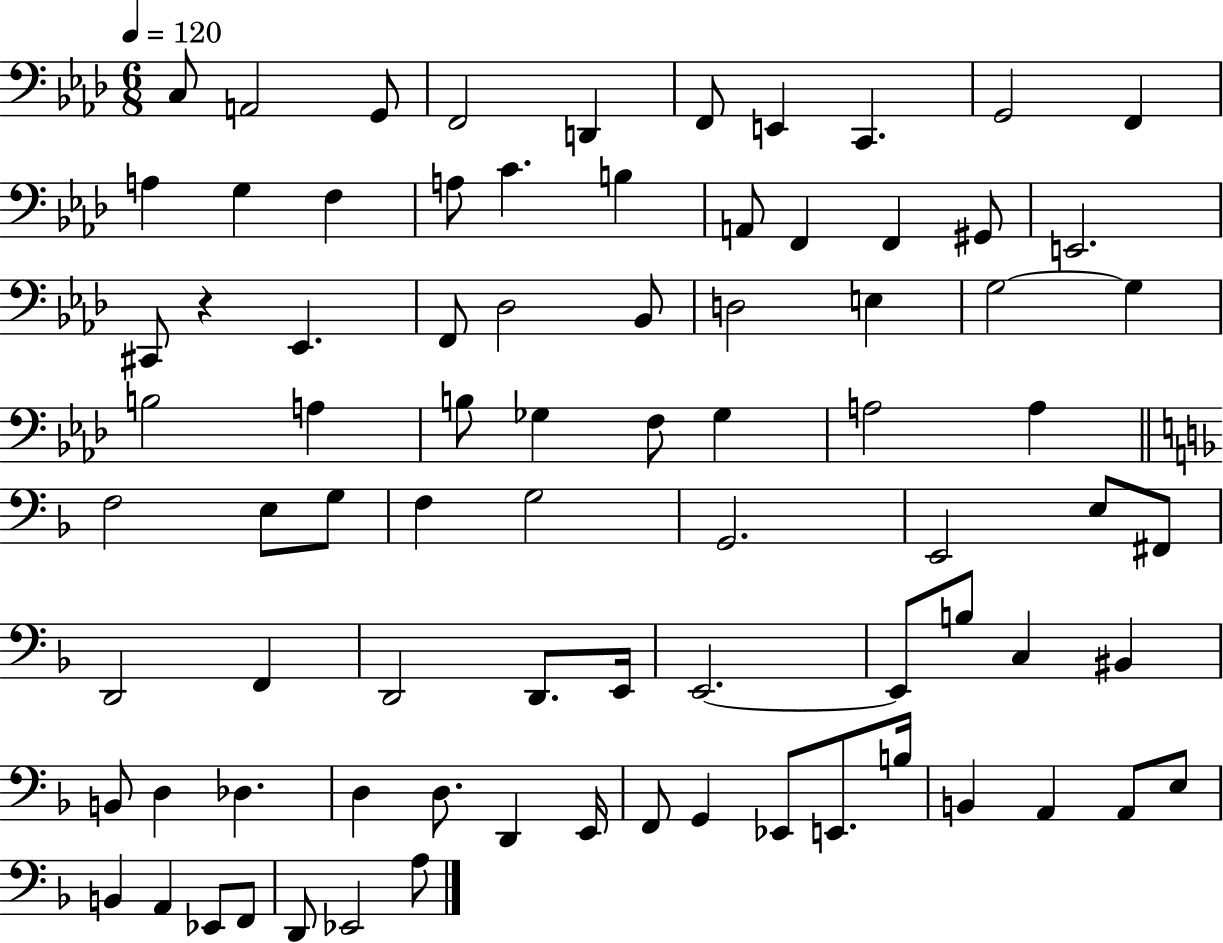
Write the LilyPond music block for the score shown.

{
  \clef bass
  \numericTimeSignature
  \time 6/8
  \key aes \major
  \tempo 4 = 120
  c8 a,2 g,8 | f,2 d,4 | f,8 e,4 c,4. | g,2 f,4 | \break a4 g4 f4 | a8 c'4. b4 | a,8 f,4 f,4 gis,8 | e,2. | \break cis,8 r4 ees,4. | f,8 des2 bes,8 | d2 e4 | g2~ g4 | \break b2 a4 | b8 ges4 f8 ges4 | a2 a4 | \bar "||" \break \key d \minor f2 e8 g8 | f4 g2 | g,2. | e,2 e8 fis,8 | \break d,2 f,4 | d,2 d,8. e,16 | e,2.~ | e,8 b8 c4 bis,4 | \break b,8 d4 des4. | d4 d8. d,4 e,16 | f,8 g,4 ees,8 e,8. b16 | b,4 a,4 a,8 e8 | \break b,4 a,4 ees,8 f,8 | d,8 ees,2 a8 | \bar "|."
}